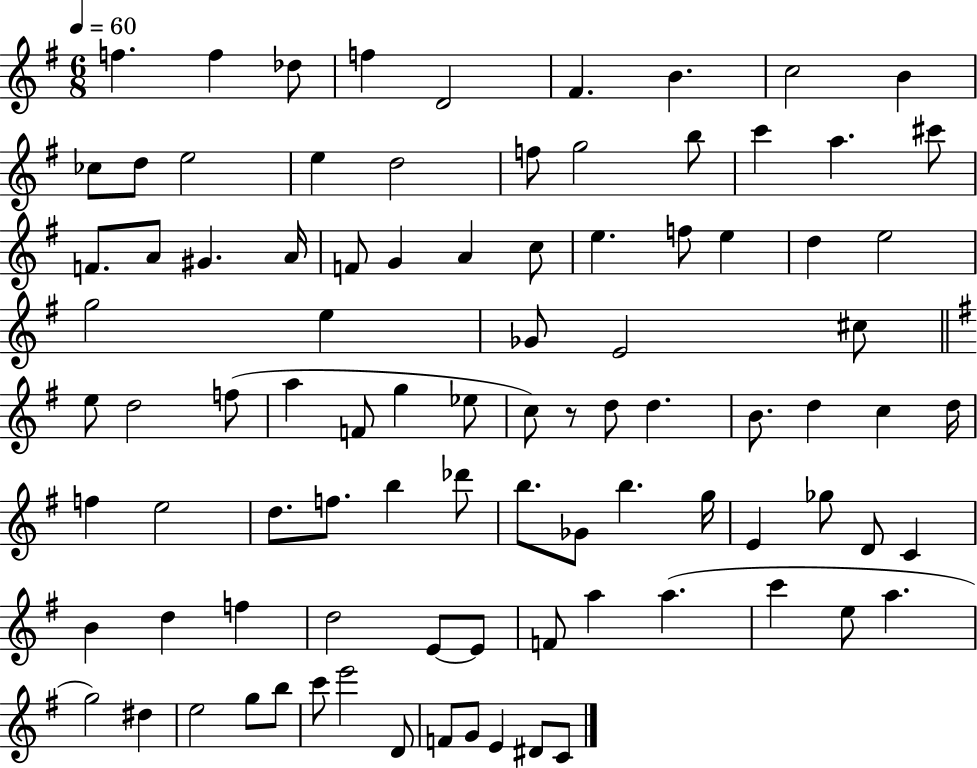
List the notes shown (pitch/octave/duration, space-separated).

F5/q. F5/q Db5/e F5/q D4/h F#4/q. B4/q. C5/h B4/q Cb5/e D5/e E5/h E5/q D5/h F5/e G5/h B5/e C6/q A5/q. C#6/e F4/e. A4/e G#4/q. A4/s F4/e G4/q A4/q C5/e E5/q. F5/e E5/q D5/q E5/h G5/h E5/q Gb4/e E4/h C#5/e E5/e D5/h F5/e A5/q F4/e G5/q Eb5/e C5/e R/e D5/e D5/q. B4/e. D5/q C5/q D5/s F5/q E5/h D5/e. F5/e. B5/q Db6/e B5/e. Gb4/e B5/q. G5/s E4/q Gb5/e D4/e C4/q B4/q D5/q F5/q D5/h E4/e E4/e F4/e A5/q A5/q. C6/q E5/e A5/q. G5/h D#5/q E5/h G5/e B5/e C6/e E6/h D4/e F4/e G4/e E4/q D#4/e C4/e